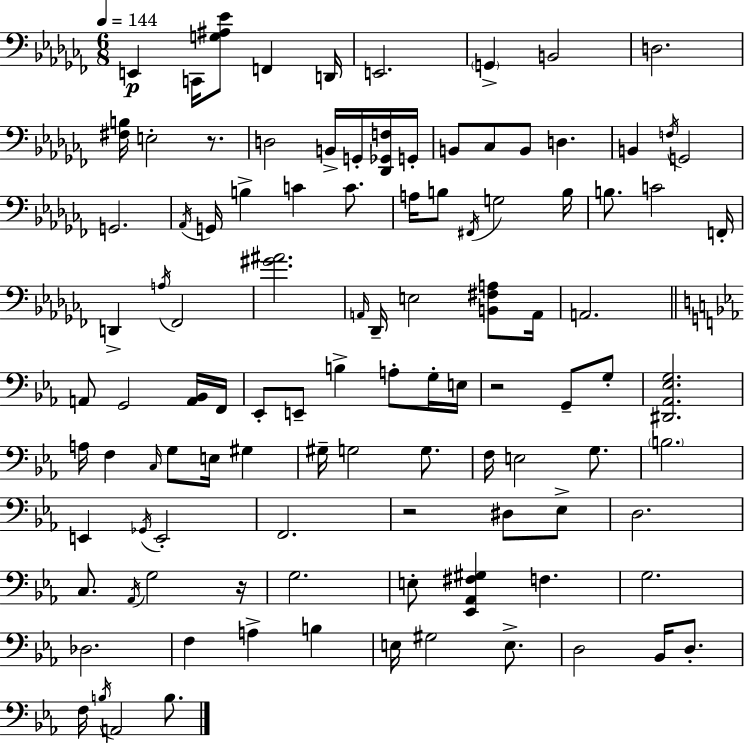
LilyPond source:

{
  \clef bass
  \numericTimeSignature
  \time 6/8
  \key aes \minor
  \tempo 4 = 144
  e,4\p c,16 <g ais ees'>8 f,4 d,16 | e,2. | \parenthesize g,4-> b,2 | d2. | \break <fis b>16 e2-. r8. | d2 b,16-> g,16-. <des, ges, f>16 g,16-. | b,8 ces8 b,8 d4. | b,4 \acciaccatura { f16 } g,2 | \break g,2. | \acciaccatura { aes,16 } g,16 b4-> c'4 c'8. | a16 b8 \acciaccatura { fis,16 } g2 b16 | b8. c'2 f,16-. | \break d,4-> \acciaccatura { a16 } fes,2 | <gis' ais'>2. | \grace { a,16 } des,16-- e2 <b, fis a>8 a,16 | a,2. | \break \bar "||" \break \key c \minor a,8 g,2 <a, bes,>16 f,16 | ees,8-. e,8-- b4-> a8-. g16-. e16 | r2 g,8-- g8-. | <dis, aes, ees g>2. | \break a16 f4 \grace { c16 } g8 e16 gis4 | gis16-- g2 g8. | f16 e2 g8. | \parenthesize b2. | \break e,4 \acciaccatura { ges,16 } e,2-. | f,2. | r2 dis8 ees8-> | d2. | \break c8. \acciaccatura { aes,16 } g2 r16 | g2. | e8-. <ees, aes, fis gis>4 f4. | g2. | \break des2. | f4 a4-> b4 | e16 gis2 e8.-> | d2 bes,16 d8.-. | \break f16 \acciaccatura { b16 } a,2 b8. | \bar "|."
}